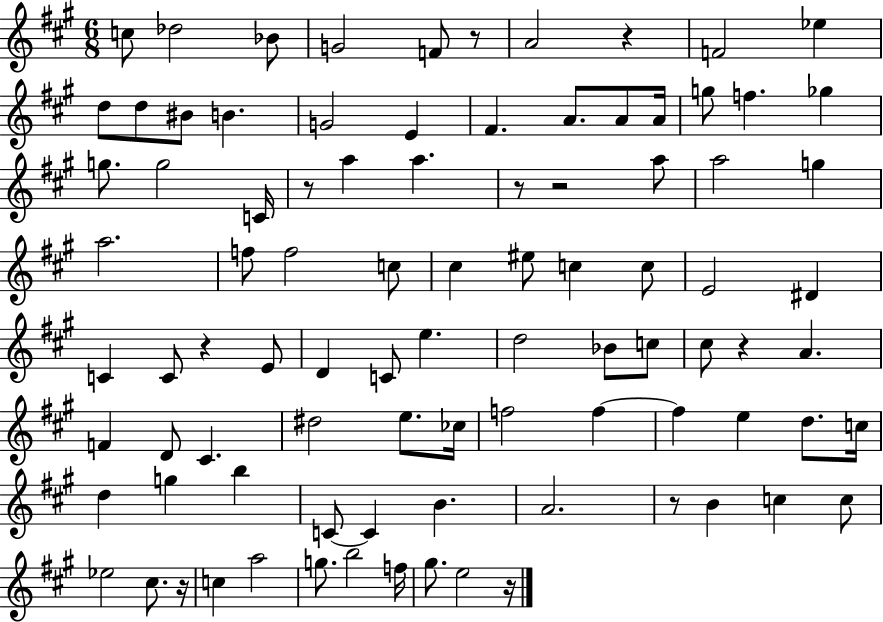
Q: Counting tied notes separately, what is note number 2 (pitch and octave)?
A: Db5